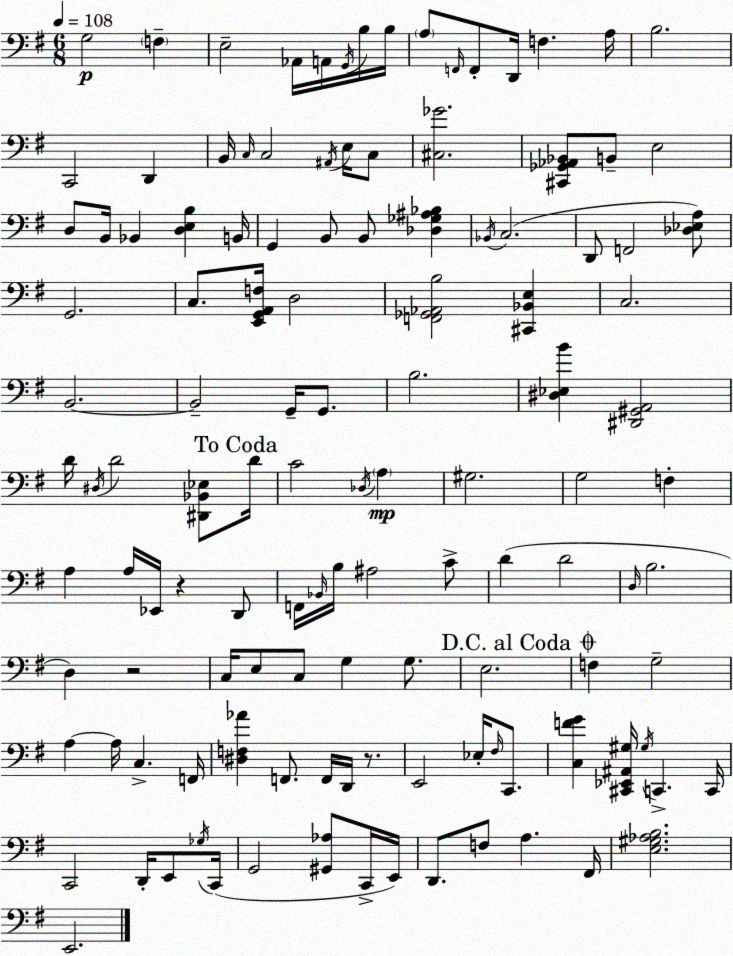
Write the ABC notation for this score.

X:1
T:
M:6/8
L:1/8
Q:1/4=108
K:G clef=bass
!p!G,4 !tenuto!=F,2 | !tenuto!E,4 _A,,/2 =A,,/2 {/G,,/2} B,/2 B,/2 | A, {=F,,/2} .=F,, D,,/2 =F,3 A,/2 | B,6 |
C,,4 D,,2 | B,,/2 {C,/2} C,4 {/^A,,/2} E,/2 C, | [^C,_G]6 | [^C,,_G,,_A,,_B,,] !tenuto!=B,, E,4 |
D, B,,/2 _B,,2 [D,E,=B,]2 =B,,/2 | G,,2 B,, B,, [_D,_G,^A,_B,]2 | {/_B,,/2} (C,6 | D,, =F,,4 [_D,_E,A,]) |
G,,6 | C,3/2 [E,,G,,A,,=F,]/2 D,4 | [=F,,_G,,_A,,B,]4 [^C,,_B,,E,]2 | C,6 |
B,,6- | !tenuto!B,,4 !tenuto!G,,/2 G,,3/2 | B,6 | [^D,_E,B]2 [^D,,^G,,A,,]4 |
D/2 {/^D,/2} =D4 [^D,,_B,,_E,] =D/2 "^To Coda"| C4 {/_D,/2} !mp!A,2 | ^G,6 | G,4 .=F,2 |
A,2 A,/2 _E,,/2 z2 D,, | =F,,/2 {_B,,/2} =B,/2 ^A,4 !accent!C | (D2 D4 | {D,/2} B,6 |
D,2) z4 | C,/2 E, C, G,2 G,3/2 | E,6 "^D.C. al Coda"| !coda!=F,2 !tenuto!G,4 |
A,2- A,/2 !accent!C,3 =F,,/2 | [^D,=F,_A]2 =F,,3/2 =F,,/2 =D,,/2 z3/2 | E,,4 ._E,/2 {F,/2} C,,3/2 | [C,=FG]2 [^C,,_E,,^A,,^G,]/2 {/^G,/2} !accent!=C,,3 =C,,/2 |
C,,4 .D,,/2 E,, {/_G,/2} (C,,/2 | G,,4 [^G,,_A,] !accent!C,,/2 E,,/2) | D,,3/2 =F, A,3 ^F,,/2 | [E,^G,_A,B,]6 |
E,,6 |]